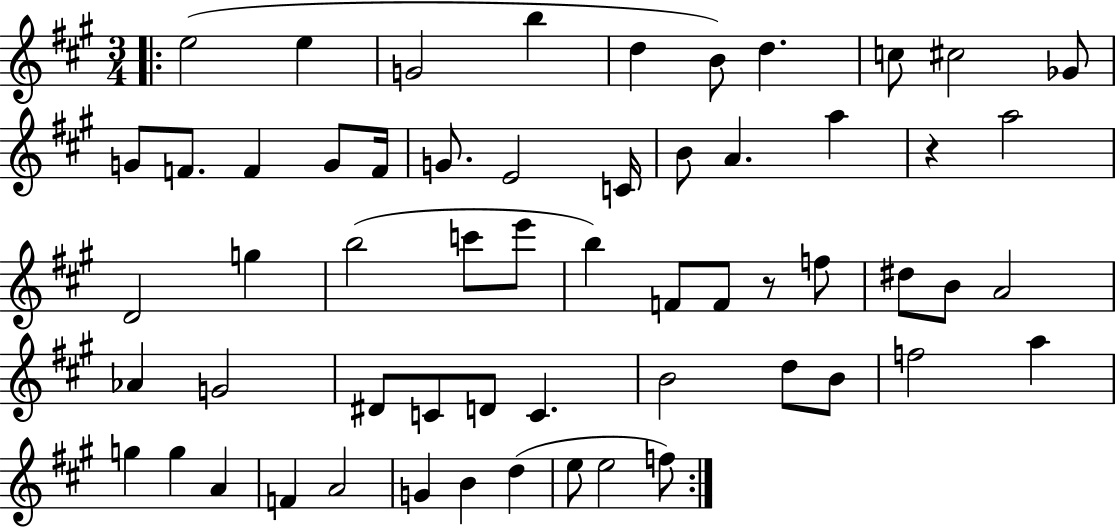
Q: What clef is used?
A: treble